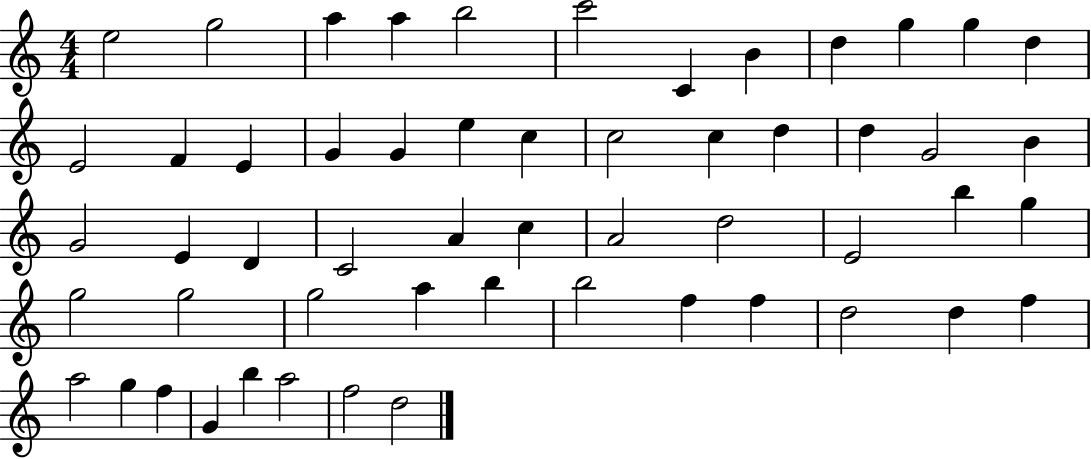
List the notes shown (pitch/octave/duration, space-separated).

E5/h G5/h A5/q A5/q B5/h C6/h C4/q B4/q D5/q G5/q G5/q D5/q E4/h F4/q E4/q G4/q G4/q E5/q C5/q C5/h C5/q D5/q D5/q G4/h B4/q G4/h E4/q D4/q C4/h A4/q C5/q A4/h D5/h E4/h B5/q G5/q G5/h G5/h G5/h A5/q B5/q B5/h F5/q F5/q D5/h D5/q F5/q A5/h G5/q F5/q G4/q B5/q A5/h F5/h D5/h